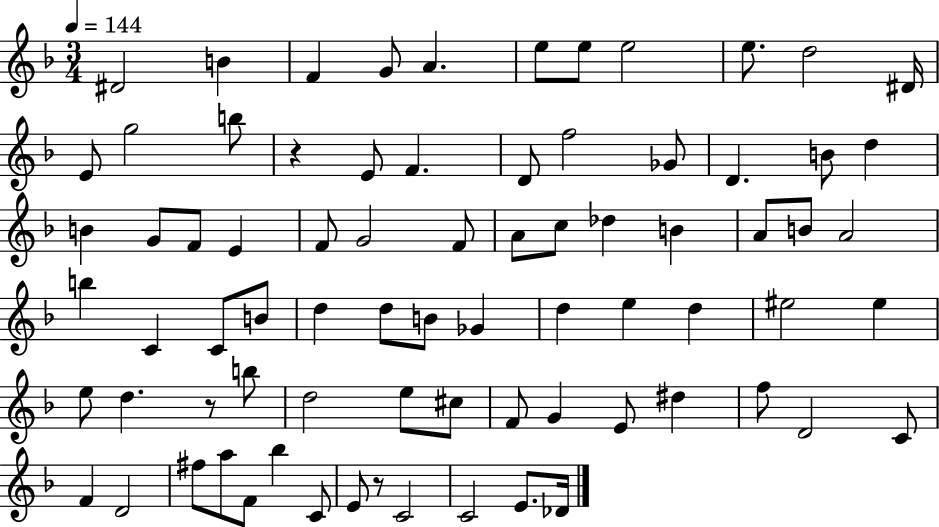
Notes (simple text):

D#4/h B4/q F4/q G4/e A4/q. E5/e E5/e E5/h E5/e. D5/h D#4/s E4/e G5/h B5/e R/q E4/e F4/q. D4/e F5/h Gb4/e D4/q. B4/e D5/q B4/q G4/e F4/e E4/q F4/e G4/h F4/e A4/e C5/e Db5/q B4/q A4/e B4/e A4/h B5/q C4/q C4/e B4/e D5/q D5/e B4/e Gb4/q D5/q E5/q D5/q E#5/h E#5/q E5/e D5/q. R/e B5/e D5/h E5/e C#5/e F4/e G4/q E4/e D#5/q F5/e D4/h C4/e F4/q D4/h F#5/e A5/e F4/e Bb5/q C4/e E4/e R/e C4/h C4/h E4/e. Db4/s